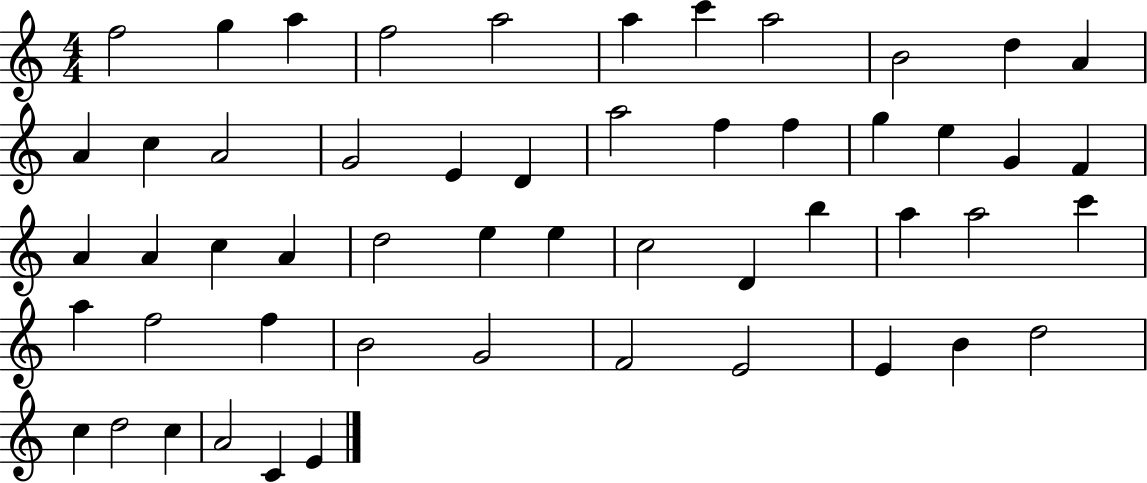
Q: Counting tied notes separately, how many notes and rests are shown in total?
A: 53